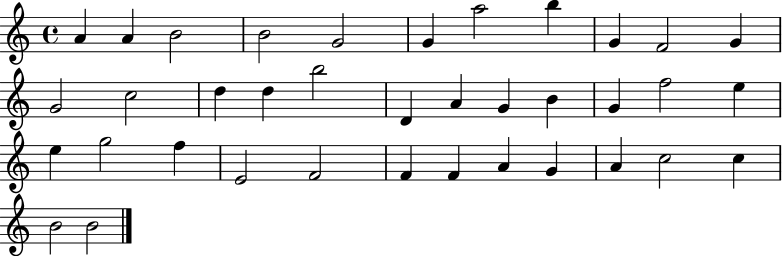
{
  \clef treble
  \time 4/4
  \defaultTimeSignature
  \key c \major
  a'4 a'4 b'2 | b'2 g'2 | g'4 a''2 b''4 | g'4 f'2 g'4 | \break g'2 c''2 | d''4 d''4 b''2 | d'4 a'4 g'4 b'4 | g'4 f''2 e''4 | \break e''4 g''2 f''4 | e'2 f'2 | f'4 f'4 a'4 g'4 | a'4 c''2 c''4 | \break b'2 b'2 | \bar "|."
}